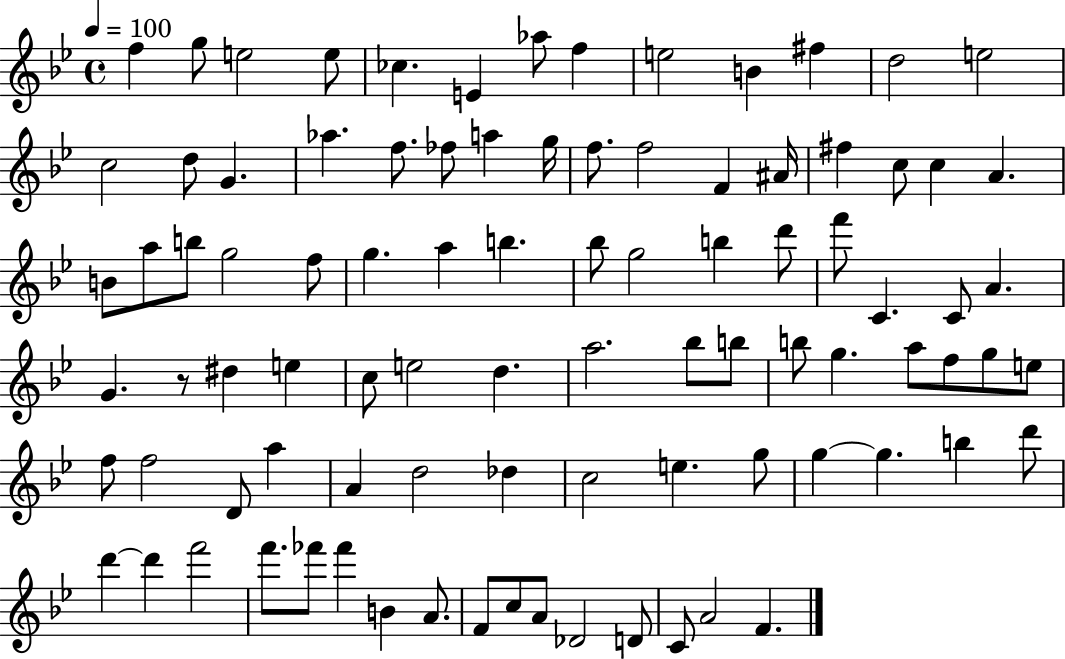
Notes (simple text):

F5/q G5/e E5/h E5/e Cb5/q. E4/q Ab5/e F5/q E5/h B4/q F#5/q D5/h E5/h C5/h D5/e G4/q. Ab5/q. F5/e. Fb5/e A5/q G5/s F5/e. F5/h F4/q A#4/s F#5/q C5/e C5/q A4/q. B4/e A5/e B5/e G5/h F5/e G5/q. A5/q B5/q. Bb5/e G5/h B5/q D6/e F6/e C4/q. C4/e A4/q. G4/q. R/e D#5/q E5/q C5/e E5/h D5/q. A5/h. Bb5/e B5/e B5/e G5/q. A5/e F5/e G5/e E5/e F5/e F5/h D4/e A5/q A4/q D5/h Db5/q C5/h E5/q. G5/e G5/q G5/q. B5/q D6/e D6/q D6/q F6/h F6/e. Fb6/e Fb6/q B4/q A4/e. F4/e C5/e A4/e Db4/h D4/e C4/e A4/h F4/q.